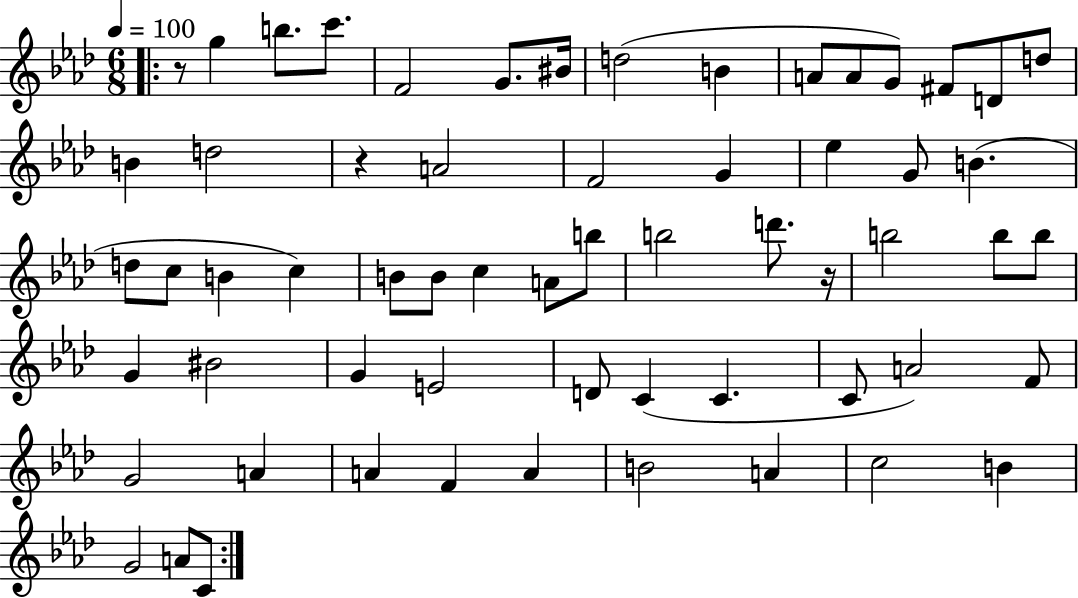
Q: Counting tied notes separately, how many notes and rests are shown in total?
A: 61